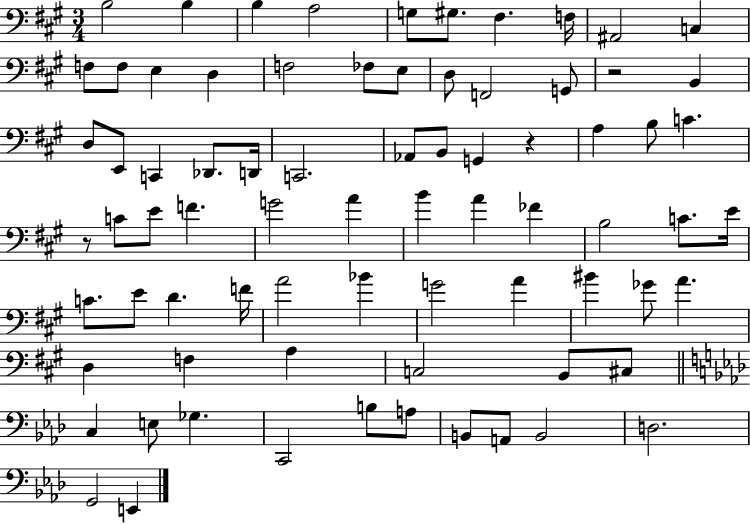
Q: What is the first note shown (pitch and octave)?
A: B3